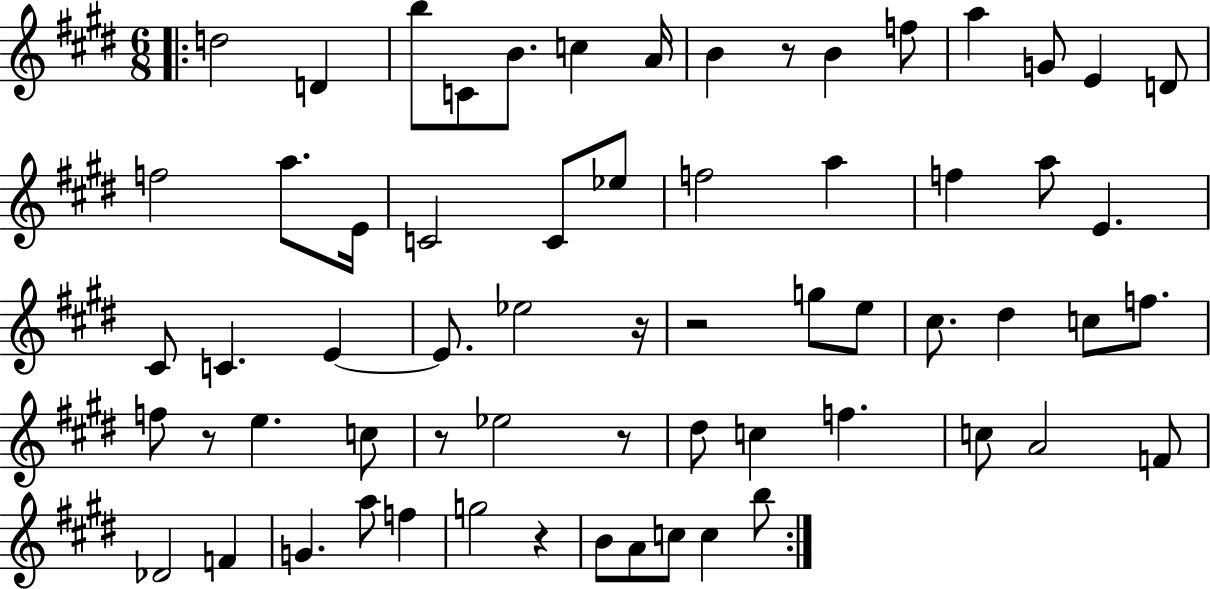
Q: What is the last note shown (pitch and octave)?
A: B5